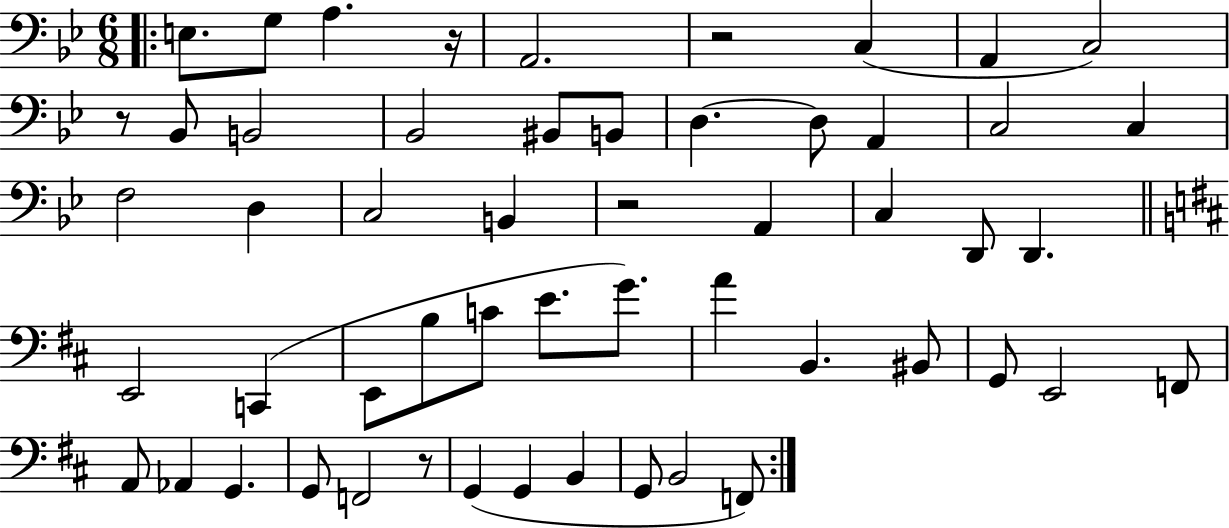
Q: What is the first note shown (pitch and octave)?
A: E3